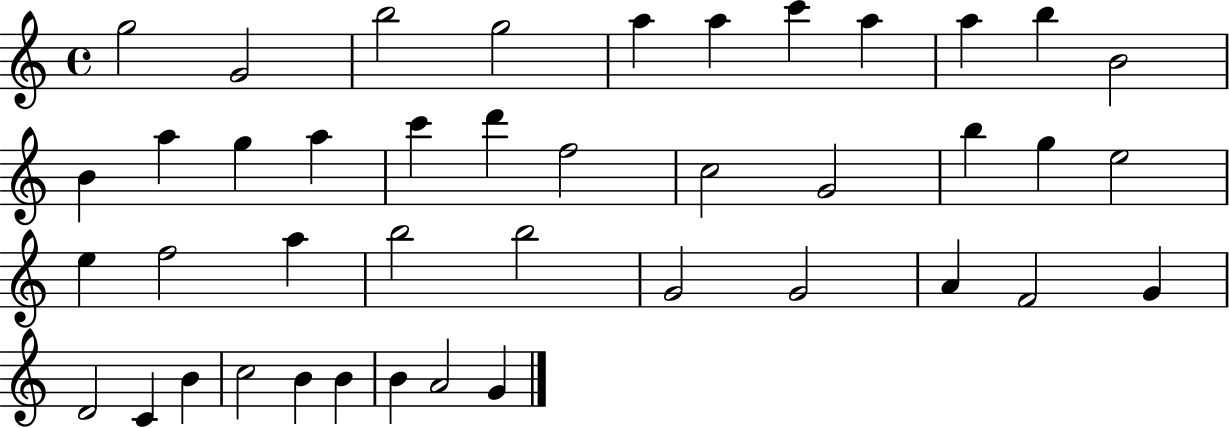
{
  \clef treble
  \time 4/4
  \defaultTimeSignature
  \key c \major
  g''2 g'2 | b''2 g''2 | a''4 a''4 c'''4 a''4 | a''4 b''4 b'2 | \break b'4 a''4 g''4 a''4 | c'''4 d'''4 f''2 | c''2 g'2 | b''4 g''4 e''2 | \break e''4 f''2 a''4 | b''2 b''2 | g'2 g'2 | a'4 f'2 g'4 | \break d'2 c'4 b'4 | c''2 b'4 b'4 | b'4 a'2 g'4 | \bar "|."
}